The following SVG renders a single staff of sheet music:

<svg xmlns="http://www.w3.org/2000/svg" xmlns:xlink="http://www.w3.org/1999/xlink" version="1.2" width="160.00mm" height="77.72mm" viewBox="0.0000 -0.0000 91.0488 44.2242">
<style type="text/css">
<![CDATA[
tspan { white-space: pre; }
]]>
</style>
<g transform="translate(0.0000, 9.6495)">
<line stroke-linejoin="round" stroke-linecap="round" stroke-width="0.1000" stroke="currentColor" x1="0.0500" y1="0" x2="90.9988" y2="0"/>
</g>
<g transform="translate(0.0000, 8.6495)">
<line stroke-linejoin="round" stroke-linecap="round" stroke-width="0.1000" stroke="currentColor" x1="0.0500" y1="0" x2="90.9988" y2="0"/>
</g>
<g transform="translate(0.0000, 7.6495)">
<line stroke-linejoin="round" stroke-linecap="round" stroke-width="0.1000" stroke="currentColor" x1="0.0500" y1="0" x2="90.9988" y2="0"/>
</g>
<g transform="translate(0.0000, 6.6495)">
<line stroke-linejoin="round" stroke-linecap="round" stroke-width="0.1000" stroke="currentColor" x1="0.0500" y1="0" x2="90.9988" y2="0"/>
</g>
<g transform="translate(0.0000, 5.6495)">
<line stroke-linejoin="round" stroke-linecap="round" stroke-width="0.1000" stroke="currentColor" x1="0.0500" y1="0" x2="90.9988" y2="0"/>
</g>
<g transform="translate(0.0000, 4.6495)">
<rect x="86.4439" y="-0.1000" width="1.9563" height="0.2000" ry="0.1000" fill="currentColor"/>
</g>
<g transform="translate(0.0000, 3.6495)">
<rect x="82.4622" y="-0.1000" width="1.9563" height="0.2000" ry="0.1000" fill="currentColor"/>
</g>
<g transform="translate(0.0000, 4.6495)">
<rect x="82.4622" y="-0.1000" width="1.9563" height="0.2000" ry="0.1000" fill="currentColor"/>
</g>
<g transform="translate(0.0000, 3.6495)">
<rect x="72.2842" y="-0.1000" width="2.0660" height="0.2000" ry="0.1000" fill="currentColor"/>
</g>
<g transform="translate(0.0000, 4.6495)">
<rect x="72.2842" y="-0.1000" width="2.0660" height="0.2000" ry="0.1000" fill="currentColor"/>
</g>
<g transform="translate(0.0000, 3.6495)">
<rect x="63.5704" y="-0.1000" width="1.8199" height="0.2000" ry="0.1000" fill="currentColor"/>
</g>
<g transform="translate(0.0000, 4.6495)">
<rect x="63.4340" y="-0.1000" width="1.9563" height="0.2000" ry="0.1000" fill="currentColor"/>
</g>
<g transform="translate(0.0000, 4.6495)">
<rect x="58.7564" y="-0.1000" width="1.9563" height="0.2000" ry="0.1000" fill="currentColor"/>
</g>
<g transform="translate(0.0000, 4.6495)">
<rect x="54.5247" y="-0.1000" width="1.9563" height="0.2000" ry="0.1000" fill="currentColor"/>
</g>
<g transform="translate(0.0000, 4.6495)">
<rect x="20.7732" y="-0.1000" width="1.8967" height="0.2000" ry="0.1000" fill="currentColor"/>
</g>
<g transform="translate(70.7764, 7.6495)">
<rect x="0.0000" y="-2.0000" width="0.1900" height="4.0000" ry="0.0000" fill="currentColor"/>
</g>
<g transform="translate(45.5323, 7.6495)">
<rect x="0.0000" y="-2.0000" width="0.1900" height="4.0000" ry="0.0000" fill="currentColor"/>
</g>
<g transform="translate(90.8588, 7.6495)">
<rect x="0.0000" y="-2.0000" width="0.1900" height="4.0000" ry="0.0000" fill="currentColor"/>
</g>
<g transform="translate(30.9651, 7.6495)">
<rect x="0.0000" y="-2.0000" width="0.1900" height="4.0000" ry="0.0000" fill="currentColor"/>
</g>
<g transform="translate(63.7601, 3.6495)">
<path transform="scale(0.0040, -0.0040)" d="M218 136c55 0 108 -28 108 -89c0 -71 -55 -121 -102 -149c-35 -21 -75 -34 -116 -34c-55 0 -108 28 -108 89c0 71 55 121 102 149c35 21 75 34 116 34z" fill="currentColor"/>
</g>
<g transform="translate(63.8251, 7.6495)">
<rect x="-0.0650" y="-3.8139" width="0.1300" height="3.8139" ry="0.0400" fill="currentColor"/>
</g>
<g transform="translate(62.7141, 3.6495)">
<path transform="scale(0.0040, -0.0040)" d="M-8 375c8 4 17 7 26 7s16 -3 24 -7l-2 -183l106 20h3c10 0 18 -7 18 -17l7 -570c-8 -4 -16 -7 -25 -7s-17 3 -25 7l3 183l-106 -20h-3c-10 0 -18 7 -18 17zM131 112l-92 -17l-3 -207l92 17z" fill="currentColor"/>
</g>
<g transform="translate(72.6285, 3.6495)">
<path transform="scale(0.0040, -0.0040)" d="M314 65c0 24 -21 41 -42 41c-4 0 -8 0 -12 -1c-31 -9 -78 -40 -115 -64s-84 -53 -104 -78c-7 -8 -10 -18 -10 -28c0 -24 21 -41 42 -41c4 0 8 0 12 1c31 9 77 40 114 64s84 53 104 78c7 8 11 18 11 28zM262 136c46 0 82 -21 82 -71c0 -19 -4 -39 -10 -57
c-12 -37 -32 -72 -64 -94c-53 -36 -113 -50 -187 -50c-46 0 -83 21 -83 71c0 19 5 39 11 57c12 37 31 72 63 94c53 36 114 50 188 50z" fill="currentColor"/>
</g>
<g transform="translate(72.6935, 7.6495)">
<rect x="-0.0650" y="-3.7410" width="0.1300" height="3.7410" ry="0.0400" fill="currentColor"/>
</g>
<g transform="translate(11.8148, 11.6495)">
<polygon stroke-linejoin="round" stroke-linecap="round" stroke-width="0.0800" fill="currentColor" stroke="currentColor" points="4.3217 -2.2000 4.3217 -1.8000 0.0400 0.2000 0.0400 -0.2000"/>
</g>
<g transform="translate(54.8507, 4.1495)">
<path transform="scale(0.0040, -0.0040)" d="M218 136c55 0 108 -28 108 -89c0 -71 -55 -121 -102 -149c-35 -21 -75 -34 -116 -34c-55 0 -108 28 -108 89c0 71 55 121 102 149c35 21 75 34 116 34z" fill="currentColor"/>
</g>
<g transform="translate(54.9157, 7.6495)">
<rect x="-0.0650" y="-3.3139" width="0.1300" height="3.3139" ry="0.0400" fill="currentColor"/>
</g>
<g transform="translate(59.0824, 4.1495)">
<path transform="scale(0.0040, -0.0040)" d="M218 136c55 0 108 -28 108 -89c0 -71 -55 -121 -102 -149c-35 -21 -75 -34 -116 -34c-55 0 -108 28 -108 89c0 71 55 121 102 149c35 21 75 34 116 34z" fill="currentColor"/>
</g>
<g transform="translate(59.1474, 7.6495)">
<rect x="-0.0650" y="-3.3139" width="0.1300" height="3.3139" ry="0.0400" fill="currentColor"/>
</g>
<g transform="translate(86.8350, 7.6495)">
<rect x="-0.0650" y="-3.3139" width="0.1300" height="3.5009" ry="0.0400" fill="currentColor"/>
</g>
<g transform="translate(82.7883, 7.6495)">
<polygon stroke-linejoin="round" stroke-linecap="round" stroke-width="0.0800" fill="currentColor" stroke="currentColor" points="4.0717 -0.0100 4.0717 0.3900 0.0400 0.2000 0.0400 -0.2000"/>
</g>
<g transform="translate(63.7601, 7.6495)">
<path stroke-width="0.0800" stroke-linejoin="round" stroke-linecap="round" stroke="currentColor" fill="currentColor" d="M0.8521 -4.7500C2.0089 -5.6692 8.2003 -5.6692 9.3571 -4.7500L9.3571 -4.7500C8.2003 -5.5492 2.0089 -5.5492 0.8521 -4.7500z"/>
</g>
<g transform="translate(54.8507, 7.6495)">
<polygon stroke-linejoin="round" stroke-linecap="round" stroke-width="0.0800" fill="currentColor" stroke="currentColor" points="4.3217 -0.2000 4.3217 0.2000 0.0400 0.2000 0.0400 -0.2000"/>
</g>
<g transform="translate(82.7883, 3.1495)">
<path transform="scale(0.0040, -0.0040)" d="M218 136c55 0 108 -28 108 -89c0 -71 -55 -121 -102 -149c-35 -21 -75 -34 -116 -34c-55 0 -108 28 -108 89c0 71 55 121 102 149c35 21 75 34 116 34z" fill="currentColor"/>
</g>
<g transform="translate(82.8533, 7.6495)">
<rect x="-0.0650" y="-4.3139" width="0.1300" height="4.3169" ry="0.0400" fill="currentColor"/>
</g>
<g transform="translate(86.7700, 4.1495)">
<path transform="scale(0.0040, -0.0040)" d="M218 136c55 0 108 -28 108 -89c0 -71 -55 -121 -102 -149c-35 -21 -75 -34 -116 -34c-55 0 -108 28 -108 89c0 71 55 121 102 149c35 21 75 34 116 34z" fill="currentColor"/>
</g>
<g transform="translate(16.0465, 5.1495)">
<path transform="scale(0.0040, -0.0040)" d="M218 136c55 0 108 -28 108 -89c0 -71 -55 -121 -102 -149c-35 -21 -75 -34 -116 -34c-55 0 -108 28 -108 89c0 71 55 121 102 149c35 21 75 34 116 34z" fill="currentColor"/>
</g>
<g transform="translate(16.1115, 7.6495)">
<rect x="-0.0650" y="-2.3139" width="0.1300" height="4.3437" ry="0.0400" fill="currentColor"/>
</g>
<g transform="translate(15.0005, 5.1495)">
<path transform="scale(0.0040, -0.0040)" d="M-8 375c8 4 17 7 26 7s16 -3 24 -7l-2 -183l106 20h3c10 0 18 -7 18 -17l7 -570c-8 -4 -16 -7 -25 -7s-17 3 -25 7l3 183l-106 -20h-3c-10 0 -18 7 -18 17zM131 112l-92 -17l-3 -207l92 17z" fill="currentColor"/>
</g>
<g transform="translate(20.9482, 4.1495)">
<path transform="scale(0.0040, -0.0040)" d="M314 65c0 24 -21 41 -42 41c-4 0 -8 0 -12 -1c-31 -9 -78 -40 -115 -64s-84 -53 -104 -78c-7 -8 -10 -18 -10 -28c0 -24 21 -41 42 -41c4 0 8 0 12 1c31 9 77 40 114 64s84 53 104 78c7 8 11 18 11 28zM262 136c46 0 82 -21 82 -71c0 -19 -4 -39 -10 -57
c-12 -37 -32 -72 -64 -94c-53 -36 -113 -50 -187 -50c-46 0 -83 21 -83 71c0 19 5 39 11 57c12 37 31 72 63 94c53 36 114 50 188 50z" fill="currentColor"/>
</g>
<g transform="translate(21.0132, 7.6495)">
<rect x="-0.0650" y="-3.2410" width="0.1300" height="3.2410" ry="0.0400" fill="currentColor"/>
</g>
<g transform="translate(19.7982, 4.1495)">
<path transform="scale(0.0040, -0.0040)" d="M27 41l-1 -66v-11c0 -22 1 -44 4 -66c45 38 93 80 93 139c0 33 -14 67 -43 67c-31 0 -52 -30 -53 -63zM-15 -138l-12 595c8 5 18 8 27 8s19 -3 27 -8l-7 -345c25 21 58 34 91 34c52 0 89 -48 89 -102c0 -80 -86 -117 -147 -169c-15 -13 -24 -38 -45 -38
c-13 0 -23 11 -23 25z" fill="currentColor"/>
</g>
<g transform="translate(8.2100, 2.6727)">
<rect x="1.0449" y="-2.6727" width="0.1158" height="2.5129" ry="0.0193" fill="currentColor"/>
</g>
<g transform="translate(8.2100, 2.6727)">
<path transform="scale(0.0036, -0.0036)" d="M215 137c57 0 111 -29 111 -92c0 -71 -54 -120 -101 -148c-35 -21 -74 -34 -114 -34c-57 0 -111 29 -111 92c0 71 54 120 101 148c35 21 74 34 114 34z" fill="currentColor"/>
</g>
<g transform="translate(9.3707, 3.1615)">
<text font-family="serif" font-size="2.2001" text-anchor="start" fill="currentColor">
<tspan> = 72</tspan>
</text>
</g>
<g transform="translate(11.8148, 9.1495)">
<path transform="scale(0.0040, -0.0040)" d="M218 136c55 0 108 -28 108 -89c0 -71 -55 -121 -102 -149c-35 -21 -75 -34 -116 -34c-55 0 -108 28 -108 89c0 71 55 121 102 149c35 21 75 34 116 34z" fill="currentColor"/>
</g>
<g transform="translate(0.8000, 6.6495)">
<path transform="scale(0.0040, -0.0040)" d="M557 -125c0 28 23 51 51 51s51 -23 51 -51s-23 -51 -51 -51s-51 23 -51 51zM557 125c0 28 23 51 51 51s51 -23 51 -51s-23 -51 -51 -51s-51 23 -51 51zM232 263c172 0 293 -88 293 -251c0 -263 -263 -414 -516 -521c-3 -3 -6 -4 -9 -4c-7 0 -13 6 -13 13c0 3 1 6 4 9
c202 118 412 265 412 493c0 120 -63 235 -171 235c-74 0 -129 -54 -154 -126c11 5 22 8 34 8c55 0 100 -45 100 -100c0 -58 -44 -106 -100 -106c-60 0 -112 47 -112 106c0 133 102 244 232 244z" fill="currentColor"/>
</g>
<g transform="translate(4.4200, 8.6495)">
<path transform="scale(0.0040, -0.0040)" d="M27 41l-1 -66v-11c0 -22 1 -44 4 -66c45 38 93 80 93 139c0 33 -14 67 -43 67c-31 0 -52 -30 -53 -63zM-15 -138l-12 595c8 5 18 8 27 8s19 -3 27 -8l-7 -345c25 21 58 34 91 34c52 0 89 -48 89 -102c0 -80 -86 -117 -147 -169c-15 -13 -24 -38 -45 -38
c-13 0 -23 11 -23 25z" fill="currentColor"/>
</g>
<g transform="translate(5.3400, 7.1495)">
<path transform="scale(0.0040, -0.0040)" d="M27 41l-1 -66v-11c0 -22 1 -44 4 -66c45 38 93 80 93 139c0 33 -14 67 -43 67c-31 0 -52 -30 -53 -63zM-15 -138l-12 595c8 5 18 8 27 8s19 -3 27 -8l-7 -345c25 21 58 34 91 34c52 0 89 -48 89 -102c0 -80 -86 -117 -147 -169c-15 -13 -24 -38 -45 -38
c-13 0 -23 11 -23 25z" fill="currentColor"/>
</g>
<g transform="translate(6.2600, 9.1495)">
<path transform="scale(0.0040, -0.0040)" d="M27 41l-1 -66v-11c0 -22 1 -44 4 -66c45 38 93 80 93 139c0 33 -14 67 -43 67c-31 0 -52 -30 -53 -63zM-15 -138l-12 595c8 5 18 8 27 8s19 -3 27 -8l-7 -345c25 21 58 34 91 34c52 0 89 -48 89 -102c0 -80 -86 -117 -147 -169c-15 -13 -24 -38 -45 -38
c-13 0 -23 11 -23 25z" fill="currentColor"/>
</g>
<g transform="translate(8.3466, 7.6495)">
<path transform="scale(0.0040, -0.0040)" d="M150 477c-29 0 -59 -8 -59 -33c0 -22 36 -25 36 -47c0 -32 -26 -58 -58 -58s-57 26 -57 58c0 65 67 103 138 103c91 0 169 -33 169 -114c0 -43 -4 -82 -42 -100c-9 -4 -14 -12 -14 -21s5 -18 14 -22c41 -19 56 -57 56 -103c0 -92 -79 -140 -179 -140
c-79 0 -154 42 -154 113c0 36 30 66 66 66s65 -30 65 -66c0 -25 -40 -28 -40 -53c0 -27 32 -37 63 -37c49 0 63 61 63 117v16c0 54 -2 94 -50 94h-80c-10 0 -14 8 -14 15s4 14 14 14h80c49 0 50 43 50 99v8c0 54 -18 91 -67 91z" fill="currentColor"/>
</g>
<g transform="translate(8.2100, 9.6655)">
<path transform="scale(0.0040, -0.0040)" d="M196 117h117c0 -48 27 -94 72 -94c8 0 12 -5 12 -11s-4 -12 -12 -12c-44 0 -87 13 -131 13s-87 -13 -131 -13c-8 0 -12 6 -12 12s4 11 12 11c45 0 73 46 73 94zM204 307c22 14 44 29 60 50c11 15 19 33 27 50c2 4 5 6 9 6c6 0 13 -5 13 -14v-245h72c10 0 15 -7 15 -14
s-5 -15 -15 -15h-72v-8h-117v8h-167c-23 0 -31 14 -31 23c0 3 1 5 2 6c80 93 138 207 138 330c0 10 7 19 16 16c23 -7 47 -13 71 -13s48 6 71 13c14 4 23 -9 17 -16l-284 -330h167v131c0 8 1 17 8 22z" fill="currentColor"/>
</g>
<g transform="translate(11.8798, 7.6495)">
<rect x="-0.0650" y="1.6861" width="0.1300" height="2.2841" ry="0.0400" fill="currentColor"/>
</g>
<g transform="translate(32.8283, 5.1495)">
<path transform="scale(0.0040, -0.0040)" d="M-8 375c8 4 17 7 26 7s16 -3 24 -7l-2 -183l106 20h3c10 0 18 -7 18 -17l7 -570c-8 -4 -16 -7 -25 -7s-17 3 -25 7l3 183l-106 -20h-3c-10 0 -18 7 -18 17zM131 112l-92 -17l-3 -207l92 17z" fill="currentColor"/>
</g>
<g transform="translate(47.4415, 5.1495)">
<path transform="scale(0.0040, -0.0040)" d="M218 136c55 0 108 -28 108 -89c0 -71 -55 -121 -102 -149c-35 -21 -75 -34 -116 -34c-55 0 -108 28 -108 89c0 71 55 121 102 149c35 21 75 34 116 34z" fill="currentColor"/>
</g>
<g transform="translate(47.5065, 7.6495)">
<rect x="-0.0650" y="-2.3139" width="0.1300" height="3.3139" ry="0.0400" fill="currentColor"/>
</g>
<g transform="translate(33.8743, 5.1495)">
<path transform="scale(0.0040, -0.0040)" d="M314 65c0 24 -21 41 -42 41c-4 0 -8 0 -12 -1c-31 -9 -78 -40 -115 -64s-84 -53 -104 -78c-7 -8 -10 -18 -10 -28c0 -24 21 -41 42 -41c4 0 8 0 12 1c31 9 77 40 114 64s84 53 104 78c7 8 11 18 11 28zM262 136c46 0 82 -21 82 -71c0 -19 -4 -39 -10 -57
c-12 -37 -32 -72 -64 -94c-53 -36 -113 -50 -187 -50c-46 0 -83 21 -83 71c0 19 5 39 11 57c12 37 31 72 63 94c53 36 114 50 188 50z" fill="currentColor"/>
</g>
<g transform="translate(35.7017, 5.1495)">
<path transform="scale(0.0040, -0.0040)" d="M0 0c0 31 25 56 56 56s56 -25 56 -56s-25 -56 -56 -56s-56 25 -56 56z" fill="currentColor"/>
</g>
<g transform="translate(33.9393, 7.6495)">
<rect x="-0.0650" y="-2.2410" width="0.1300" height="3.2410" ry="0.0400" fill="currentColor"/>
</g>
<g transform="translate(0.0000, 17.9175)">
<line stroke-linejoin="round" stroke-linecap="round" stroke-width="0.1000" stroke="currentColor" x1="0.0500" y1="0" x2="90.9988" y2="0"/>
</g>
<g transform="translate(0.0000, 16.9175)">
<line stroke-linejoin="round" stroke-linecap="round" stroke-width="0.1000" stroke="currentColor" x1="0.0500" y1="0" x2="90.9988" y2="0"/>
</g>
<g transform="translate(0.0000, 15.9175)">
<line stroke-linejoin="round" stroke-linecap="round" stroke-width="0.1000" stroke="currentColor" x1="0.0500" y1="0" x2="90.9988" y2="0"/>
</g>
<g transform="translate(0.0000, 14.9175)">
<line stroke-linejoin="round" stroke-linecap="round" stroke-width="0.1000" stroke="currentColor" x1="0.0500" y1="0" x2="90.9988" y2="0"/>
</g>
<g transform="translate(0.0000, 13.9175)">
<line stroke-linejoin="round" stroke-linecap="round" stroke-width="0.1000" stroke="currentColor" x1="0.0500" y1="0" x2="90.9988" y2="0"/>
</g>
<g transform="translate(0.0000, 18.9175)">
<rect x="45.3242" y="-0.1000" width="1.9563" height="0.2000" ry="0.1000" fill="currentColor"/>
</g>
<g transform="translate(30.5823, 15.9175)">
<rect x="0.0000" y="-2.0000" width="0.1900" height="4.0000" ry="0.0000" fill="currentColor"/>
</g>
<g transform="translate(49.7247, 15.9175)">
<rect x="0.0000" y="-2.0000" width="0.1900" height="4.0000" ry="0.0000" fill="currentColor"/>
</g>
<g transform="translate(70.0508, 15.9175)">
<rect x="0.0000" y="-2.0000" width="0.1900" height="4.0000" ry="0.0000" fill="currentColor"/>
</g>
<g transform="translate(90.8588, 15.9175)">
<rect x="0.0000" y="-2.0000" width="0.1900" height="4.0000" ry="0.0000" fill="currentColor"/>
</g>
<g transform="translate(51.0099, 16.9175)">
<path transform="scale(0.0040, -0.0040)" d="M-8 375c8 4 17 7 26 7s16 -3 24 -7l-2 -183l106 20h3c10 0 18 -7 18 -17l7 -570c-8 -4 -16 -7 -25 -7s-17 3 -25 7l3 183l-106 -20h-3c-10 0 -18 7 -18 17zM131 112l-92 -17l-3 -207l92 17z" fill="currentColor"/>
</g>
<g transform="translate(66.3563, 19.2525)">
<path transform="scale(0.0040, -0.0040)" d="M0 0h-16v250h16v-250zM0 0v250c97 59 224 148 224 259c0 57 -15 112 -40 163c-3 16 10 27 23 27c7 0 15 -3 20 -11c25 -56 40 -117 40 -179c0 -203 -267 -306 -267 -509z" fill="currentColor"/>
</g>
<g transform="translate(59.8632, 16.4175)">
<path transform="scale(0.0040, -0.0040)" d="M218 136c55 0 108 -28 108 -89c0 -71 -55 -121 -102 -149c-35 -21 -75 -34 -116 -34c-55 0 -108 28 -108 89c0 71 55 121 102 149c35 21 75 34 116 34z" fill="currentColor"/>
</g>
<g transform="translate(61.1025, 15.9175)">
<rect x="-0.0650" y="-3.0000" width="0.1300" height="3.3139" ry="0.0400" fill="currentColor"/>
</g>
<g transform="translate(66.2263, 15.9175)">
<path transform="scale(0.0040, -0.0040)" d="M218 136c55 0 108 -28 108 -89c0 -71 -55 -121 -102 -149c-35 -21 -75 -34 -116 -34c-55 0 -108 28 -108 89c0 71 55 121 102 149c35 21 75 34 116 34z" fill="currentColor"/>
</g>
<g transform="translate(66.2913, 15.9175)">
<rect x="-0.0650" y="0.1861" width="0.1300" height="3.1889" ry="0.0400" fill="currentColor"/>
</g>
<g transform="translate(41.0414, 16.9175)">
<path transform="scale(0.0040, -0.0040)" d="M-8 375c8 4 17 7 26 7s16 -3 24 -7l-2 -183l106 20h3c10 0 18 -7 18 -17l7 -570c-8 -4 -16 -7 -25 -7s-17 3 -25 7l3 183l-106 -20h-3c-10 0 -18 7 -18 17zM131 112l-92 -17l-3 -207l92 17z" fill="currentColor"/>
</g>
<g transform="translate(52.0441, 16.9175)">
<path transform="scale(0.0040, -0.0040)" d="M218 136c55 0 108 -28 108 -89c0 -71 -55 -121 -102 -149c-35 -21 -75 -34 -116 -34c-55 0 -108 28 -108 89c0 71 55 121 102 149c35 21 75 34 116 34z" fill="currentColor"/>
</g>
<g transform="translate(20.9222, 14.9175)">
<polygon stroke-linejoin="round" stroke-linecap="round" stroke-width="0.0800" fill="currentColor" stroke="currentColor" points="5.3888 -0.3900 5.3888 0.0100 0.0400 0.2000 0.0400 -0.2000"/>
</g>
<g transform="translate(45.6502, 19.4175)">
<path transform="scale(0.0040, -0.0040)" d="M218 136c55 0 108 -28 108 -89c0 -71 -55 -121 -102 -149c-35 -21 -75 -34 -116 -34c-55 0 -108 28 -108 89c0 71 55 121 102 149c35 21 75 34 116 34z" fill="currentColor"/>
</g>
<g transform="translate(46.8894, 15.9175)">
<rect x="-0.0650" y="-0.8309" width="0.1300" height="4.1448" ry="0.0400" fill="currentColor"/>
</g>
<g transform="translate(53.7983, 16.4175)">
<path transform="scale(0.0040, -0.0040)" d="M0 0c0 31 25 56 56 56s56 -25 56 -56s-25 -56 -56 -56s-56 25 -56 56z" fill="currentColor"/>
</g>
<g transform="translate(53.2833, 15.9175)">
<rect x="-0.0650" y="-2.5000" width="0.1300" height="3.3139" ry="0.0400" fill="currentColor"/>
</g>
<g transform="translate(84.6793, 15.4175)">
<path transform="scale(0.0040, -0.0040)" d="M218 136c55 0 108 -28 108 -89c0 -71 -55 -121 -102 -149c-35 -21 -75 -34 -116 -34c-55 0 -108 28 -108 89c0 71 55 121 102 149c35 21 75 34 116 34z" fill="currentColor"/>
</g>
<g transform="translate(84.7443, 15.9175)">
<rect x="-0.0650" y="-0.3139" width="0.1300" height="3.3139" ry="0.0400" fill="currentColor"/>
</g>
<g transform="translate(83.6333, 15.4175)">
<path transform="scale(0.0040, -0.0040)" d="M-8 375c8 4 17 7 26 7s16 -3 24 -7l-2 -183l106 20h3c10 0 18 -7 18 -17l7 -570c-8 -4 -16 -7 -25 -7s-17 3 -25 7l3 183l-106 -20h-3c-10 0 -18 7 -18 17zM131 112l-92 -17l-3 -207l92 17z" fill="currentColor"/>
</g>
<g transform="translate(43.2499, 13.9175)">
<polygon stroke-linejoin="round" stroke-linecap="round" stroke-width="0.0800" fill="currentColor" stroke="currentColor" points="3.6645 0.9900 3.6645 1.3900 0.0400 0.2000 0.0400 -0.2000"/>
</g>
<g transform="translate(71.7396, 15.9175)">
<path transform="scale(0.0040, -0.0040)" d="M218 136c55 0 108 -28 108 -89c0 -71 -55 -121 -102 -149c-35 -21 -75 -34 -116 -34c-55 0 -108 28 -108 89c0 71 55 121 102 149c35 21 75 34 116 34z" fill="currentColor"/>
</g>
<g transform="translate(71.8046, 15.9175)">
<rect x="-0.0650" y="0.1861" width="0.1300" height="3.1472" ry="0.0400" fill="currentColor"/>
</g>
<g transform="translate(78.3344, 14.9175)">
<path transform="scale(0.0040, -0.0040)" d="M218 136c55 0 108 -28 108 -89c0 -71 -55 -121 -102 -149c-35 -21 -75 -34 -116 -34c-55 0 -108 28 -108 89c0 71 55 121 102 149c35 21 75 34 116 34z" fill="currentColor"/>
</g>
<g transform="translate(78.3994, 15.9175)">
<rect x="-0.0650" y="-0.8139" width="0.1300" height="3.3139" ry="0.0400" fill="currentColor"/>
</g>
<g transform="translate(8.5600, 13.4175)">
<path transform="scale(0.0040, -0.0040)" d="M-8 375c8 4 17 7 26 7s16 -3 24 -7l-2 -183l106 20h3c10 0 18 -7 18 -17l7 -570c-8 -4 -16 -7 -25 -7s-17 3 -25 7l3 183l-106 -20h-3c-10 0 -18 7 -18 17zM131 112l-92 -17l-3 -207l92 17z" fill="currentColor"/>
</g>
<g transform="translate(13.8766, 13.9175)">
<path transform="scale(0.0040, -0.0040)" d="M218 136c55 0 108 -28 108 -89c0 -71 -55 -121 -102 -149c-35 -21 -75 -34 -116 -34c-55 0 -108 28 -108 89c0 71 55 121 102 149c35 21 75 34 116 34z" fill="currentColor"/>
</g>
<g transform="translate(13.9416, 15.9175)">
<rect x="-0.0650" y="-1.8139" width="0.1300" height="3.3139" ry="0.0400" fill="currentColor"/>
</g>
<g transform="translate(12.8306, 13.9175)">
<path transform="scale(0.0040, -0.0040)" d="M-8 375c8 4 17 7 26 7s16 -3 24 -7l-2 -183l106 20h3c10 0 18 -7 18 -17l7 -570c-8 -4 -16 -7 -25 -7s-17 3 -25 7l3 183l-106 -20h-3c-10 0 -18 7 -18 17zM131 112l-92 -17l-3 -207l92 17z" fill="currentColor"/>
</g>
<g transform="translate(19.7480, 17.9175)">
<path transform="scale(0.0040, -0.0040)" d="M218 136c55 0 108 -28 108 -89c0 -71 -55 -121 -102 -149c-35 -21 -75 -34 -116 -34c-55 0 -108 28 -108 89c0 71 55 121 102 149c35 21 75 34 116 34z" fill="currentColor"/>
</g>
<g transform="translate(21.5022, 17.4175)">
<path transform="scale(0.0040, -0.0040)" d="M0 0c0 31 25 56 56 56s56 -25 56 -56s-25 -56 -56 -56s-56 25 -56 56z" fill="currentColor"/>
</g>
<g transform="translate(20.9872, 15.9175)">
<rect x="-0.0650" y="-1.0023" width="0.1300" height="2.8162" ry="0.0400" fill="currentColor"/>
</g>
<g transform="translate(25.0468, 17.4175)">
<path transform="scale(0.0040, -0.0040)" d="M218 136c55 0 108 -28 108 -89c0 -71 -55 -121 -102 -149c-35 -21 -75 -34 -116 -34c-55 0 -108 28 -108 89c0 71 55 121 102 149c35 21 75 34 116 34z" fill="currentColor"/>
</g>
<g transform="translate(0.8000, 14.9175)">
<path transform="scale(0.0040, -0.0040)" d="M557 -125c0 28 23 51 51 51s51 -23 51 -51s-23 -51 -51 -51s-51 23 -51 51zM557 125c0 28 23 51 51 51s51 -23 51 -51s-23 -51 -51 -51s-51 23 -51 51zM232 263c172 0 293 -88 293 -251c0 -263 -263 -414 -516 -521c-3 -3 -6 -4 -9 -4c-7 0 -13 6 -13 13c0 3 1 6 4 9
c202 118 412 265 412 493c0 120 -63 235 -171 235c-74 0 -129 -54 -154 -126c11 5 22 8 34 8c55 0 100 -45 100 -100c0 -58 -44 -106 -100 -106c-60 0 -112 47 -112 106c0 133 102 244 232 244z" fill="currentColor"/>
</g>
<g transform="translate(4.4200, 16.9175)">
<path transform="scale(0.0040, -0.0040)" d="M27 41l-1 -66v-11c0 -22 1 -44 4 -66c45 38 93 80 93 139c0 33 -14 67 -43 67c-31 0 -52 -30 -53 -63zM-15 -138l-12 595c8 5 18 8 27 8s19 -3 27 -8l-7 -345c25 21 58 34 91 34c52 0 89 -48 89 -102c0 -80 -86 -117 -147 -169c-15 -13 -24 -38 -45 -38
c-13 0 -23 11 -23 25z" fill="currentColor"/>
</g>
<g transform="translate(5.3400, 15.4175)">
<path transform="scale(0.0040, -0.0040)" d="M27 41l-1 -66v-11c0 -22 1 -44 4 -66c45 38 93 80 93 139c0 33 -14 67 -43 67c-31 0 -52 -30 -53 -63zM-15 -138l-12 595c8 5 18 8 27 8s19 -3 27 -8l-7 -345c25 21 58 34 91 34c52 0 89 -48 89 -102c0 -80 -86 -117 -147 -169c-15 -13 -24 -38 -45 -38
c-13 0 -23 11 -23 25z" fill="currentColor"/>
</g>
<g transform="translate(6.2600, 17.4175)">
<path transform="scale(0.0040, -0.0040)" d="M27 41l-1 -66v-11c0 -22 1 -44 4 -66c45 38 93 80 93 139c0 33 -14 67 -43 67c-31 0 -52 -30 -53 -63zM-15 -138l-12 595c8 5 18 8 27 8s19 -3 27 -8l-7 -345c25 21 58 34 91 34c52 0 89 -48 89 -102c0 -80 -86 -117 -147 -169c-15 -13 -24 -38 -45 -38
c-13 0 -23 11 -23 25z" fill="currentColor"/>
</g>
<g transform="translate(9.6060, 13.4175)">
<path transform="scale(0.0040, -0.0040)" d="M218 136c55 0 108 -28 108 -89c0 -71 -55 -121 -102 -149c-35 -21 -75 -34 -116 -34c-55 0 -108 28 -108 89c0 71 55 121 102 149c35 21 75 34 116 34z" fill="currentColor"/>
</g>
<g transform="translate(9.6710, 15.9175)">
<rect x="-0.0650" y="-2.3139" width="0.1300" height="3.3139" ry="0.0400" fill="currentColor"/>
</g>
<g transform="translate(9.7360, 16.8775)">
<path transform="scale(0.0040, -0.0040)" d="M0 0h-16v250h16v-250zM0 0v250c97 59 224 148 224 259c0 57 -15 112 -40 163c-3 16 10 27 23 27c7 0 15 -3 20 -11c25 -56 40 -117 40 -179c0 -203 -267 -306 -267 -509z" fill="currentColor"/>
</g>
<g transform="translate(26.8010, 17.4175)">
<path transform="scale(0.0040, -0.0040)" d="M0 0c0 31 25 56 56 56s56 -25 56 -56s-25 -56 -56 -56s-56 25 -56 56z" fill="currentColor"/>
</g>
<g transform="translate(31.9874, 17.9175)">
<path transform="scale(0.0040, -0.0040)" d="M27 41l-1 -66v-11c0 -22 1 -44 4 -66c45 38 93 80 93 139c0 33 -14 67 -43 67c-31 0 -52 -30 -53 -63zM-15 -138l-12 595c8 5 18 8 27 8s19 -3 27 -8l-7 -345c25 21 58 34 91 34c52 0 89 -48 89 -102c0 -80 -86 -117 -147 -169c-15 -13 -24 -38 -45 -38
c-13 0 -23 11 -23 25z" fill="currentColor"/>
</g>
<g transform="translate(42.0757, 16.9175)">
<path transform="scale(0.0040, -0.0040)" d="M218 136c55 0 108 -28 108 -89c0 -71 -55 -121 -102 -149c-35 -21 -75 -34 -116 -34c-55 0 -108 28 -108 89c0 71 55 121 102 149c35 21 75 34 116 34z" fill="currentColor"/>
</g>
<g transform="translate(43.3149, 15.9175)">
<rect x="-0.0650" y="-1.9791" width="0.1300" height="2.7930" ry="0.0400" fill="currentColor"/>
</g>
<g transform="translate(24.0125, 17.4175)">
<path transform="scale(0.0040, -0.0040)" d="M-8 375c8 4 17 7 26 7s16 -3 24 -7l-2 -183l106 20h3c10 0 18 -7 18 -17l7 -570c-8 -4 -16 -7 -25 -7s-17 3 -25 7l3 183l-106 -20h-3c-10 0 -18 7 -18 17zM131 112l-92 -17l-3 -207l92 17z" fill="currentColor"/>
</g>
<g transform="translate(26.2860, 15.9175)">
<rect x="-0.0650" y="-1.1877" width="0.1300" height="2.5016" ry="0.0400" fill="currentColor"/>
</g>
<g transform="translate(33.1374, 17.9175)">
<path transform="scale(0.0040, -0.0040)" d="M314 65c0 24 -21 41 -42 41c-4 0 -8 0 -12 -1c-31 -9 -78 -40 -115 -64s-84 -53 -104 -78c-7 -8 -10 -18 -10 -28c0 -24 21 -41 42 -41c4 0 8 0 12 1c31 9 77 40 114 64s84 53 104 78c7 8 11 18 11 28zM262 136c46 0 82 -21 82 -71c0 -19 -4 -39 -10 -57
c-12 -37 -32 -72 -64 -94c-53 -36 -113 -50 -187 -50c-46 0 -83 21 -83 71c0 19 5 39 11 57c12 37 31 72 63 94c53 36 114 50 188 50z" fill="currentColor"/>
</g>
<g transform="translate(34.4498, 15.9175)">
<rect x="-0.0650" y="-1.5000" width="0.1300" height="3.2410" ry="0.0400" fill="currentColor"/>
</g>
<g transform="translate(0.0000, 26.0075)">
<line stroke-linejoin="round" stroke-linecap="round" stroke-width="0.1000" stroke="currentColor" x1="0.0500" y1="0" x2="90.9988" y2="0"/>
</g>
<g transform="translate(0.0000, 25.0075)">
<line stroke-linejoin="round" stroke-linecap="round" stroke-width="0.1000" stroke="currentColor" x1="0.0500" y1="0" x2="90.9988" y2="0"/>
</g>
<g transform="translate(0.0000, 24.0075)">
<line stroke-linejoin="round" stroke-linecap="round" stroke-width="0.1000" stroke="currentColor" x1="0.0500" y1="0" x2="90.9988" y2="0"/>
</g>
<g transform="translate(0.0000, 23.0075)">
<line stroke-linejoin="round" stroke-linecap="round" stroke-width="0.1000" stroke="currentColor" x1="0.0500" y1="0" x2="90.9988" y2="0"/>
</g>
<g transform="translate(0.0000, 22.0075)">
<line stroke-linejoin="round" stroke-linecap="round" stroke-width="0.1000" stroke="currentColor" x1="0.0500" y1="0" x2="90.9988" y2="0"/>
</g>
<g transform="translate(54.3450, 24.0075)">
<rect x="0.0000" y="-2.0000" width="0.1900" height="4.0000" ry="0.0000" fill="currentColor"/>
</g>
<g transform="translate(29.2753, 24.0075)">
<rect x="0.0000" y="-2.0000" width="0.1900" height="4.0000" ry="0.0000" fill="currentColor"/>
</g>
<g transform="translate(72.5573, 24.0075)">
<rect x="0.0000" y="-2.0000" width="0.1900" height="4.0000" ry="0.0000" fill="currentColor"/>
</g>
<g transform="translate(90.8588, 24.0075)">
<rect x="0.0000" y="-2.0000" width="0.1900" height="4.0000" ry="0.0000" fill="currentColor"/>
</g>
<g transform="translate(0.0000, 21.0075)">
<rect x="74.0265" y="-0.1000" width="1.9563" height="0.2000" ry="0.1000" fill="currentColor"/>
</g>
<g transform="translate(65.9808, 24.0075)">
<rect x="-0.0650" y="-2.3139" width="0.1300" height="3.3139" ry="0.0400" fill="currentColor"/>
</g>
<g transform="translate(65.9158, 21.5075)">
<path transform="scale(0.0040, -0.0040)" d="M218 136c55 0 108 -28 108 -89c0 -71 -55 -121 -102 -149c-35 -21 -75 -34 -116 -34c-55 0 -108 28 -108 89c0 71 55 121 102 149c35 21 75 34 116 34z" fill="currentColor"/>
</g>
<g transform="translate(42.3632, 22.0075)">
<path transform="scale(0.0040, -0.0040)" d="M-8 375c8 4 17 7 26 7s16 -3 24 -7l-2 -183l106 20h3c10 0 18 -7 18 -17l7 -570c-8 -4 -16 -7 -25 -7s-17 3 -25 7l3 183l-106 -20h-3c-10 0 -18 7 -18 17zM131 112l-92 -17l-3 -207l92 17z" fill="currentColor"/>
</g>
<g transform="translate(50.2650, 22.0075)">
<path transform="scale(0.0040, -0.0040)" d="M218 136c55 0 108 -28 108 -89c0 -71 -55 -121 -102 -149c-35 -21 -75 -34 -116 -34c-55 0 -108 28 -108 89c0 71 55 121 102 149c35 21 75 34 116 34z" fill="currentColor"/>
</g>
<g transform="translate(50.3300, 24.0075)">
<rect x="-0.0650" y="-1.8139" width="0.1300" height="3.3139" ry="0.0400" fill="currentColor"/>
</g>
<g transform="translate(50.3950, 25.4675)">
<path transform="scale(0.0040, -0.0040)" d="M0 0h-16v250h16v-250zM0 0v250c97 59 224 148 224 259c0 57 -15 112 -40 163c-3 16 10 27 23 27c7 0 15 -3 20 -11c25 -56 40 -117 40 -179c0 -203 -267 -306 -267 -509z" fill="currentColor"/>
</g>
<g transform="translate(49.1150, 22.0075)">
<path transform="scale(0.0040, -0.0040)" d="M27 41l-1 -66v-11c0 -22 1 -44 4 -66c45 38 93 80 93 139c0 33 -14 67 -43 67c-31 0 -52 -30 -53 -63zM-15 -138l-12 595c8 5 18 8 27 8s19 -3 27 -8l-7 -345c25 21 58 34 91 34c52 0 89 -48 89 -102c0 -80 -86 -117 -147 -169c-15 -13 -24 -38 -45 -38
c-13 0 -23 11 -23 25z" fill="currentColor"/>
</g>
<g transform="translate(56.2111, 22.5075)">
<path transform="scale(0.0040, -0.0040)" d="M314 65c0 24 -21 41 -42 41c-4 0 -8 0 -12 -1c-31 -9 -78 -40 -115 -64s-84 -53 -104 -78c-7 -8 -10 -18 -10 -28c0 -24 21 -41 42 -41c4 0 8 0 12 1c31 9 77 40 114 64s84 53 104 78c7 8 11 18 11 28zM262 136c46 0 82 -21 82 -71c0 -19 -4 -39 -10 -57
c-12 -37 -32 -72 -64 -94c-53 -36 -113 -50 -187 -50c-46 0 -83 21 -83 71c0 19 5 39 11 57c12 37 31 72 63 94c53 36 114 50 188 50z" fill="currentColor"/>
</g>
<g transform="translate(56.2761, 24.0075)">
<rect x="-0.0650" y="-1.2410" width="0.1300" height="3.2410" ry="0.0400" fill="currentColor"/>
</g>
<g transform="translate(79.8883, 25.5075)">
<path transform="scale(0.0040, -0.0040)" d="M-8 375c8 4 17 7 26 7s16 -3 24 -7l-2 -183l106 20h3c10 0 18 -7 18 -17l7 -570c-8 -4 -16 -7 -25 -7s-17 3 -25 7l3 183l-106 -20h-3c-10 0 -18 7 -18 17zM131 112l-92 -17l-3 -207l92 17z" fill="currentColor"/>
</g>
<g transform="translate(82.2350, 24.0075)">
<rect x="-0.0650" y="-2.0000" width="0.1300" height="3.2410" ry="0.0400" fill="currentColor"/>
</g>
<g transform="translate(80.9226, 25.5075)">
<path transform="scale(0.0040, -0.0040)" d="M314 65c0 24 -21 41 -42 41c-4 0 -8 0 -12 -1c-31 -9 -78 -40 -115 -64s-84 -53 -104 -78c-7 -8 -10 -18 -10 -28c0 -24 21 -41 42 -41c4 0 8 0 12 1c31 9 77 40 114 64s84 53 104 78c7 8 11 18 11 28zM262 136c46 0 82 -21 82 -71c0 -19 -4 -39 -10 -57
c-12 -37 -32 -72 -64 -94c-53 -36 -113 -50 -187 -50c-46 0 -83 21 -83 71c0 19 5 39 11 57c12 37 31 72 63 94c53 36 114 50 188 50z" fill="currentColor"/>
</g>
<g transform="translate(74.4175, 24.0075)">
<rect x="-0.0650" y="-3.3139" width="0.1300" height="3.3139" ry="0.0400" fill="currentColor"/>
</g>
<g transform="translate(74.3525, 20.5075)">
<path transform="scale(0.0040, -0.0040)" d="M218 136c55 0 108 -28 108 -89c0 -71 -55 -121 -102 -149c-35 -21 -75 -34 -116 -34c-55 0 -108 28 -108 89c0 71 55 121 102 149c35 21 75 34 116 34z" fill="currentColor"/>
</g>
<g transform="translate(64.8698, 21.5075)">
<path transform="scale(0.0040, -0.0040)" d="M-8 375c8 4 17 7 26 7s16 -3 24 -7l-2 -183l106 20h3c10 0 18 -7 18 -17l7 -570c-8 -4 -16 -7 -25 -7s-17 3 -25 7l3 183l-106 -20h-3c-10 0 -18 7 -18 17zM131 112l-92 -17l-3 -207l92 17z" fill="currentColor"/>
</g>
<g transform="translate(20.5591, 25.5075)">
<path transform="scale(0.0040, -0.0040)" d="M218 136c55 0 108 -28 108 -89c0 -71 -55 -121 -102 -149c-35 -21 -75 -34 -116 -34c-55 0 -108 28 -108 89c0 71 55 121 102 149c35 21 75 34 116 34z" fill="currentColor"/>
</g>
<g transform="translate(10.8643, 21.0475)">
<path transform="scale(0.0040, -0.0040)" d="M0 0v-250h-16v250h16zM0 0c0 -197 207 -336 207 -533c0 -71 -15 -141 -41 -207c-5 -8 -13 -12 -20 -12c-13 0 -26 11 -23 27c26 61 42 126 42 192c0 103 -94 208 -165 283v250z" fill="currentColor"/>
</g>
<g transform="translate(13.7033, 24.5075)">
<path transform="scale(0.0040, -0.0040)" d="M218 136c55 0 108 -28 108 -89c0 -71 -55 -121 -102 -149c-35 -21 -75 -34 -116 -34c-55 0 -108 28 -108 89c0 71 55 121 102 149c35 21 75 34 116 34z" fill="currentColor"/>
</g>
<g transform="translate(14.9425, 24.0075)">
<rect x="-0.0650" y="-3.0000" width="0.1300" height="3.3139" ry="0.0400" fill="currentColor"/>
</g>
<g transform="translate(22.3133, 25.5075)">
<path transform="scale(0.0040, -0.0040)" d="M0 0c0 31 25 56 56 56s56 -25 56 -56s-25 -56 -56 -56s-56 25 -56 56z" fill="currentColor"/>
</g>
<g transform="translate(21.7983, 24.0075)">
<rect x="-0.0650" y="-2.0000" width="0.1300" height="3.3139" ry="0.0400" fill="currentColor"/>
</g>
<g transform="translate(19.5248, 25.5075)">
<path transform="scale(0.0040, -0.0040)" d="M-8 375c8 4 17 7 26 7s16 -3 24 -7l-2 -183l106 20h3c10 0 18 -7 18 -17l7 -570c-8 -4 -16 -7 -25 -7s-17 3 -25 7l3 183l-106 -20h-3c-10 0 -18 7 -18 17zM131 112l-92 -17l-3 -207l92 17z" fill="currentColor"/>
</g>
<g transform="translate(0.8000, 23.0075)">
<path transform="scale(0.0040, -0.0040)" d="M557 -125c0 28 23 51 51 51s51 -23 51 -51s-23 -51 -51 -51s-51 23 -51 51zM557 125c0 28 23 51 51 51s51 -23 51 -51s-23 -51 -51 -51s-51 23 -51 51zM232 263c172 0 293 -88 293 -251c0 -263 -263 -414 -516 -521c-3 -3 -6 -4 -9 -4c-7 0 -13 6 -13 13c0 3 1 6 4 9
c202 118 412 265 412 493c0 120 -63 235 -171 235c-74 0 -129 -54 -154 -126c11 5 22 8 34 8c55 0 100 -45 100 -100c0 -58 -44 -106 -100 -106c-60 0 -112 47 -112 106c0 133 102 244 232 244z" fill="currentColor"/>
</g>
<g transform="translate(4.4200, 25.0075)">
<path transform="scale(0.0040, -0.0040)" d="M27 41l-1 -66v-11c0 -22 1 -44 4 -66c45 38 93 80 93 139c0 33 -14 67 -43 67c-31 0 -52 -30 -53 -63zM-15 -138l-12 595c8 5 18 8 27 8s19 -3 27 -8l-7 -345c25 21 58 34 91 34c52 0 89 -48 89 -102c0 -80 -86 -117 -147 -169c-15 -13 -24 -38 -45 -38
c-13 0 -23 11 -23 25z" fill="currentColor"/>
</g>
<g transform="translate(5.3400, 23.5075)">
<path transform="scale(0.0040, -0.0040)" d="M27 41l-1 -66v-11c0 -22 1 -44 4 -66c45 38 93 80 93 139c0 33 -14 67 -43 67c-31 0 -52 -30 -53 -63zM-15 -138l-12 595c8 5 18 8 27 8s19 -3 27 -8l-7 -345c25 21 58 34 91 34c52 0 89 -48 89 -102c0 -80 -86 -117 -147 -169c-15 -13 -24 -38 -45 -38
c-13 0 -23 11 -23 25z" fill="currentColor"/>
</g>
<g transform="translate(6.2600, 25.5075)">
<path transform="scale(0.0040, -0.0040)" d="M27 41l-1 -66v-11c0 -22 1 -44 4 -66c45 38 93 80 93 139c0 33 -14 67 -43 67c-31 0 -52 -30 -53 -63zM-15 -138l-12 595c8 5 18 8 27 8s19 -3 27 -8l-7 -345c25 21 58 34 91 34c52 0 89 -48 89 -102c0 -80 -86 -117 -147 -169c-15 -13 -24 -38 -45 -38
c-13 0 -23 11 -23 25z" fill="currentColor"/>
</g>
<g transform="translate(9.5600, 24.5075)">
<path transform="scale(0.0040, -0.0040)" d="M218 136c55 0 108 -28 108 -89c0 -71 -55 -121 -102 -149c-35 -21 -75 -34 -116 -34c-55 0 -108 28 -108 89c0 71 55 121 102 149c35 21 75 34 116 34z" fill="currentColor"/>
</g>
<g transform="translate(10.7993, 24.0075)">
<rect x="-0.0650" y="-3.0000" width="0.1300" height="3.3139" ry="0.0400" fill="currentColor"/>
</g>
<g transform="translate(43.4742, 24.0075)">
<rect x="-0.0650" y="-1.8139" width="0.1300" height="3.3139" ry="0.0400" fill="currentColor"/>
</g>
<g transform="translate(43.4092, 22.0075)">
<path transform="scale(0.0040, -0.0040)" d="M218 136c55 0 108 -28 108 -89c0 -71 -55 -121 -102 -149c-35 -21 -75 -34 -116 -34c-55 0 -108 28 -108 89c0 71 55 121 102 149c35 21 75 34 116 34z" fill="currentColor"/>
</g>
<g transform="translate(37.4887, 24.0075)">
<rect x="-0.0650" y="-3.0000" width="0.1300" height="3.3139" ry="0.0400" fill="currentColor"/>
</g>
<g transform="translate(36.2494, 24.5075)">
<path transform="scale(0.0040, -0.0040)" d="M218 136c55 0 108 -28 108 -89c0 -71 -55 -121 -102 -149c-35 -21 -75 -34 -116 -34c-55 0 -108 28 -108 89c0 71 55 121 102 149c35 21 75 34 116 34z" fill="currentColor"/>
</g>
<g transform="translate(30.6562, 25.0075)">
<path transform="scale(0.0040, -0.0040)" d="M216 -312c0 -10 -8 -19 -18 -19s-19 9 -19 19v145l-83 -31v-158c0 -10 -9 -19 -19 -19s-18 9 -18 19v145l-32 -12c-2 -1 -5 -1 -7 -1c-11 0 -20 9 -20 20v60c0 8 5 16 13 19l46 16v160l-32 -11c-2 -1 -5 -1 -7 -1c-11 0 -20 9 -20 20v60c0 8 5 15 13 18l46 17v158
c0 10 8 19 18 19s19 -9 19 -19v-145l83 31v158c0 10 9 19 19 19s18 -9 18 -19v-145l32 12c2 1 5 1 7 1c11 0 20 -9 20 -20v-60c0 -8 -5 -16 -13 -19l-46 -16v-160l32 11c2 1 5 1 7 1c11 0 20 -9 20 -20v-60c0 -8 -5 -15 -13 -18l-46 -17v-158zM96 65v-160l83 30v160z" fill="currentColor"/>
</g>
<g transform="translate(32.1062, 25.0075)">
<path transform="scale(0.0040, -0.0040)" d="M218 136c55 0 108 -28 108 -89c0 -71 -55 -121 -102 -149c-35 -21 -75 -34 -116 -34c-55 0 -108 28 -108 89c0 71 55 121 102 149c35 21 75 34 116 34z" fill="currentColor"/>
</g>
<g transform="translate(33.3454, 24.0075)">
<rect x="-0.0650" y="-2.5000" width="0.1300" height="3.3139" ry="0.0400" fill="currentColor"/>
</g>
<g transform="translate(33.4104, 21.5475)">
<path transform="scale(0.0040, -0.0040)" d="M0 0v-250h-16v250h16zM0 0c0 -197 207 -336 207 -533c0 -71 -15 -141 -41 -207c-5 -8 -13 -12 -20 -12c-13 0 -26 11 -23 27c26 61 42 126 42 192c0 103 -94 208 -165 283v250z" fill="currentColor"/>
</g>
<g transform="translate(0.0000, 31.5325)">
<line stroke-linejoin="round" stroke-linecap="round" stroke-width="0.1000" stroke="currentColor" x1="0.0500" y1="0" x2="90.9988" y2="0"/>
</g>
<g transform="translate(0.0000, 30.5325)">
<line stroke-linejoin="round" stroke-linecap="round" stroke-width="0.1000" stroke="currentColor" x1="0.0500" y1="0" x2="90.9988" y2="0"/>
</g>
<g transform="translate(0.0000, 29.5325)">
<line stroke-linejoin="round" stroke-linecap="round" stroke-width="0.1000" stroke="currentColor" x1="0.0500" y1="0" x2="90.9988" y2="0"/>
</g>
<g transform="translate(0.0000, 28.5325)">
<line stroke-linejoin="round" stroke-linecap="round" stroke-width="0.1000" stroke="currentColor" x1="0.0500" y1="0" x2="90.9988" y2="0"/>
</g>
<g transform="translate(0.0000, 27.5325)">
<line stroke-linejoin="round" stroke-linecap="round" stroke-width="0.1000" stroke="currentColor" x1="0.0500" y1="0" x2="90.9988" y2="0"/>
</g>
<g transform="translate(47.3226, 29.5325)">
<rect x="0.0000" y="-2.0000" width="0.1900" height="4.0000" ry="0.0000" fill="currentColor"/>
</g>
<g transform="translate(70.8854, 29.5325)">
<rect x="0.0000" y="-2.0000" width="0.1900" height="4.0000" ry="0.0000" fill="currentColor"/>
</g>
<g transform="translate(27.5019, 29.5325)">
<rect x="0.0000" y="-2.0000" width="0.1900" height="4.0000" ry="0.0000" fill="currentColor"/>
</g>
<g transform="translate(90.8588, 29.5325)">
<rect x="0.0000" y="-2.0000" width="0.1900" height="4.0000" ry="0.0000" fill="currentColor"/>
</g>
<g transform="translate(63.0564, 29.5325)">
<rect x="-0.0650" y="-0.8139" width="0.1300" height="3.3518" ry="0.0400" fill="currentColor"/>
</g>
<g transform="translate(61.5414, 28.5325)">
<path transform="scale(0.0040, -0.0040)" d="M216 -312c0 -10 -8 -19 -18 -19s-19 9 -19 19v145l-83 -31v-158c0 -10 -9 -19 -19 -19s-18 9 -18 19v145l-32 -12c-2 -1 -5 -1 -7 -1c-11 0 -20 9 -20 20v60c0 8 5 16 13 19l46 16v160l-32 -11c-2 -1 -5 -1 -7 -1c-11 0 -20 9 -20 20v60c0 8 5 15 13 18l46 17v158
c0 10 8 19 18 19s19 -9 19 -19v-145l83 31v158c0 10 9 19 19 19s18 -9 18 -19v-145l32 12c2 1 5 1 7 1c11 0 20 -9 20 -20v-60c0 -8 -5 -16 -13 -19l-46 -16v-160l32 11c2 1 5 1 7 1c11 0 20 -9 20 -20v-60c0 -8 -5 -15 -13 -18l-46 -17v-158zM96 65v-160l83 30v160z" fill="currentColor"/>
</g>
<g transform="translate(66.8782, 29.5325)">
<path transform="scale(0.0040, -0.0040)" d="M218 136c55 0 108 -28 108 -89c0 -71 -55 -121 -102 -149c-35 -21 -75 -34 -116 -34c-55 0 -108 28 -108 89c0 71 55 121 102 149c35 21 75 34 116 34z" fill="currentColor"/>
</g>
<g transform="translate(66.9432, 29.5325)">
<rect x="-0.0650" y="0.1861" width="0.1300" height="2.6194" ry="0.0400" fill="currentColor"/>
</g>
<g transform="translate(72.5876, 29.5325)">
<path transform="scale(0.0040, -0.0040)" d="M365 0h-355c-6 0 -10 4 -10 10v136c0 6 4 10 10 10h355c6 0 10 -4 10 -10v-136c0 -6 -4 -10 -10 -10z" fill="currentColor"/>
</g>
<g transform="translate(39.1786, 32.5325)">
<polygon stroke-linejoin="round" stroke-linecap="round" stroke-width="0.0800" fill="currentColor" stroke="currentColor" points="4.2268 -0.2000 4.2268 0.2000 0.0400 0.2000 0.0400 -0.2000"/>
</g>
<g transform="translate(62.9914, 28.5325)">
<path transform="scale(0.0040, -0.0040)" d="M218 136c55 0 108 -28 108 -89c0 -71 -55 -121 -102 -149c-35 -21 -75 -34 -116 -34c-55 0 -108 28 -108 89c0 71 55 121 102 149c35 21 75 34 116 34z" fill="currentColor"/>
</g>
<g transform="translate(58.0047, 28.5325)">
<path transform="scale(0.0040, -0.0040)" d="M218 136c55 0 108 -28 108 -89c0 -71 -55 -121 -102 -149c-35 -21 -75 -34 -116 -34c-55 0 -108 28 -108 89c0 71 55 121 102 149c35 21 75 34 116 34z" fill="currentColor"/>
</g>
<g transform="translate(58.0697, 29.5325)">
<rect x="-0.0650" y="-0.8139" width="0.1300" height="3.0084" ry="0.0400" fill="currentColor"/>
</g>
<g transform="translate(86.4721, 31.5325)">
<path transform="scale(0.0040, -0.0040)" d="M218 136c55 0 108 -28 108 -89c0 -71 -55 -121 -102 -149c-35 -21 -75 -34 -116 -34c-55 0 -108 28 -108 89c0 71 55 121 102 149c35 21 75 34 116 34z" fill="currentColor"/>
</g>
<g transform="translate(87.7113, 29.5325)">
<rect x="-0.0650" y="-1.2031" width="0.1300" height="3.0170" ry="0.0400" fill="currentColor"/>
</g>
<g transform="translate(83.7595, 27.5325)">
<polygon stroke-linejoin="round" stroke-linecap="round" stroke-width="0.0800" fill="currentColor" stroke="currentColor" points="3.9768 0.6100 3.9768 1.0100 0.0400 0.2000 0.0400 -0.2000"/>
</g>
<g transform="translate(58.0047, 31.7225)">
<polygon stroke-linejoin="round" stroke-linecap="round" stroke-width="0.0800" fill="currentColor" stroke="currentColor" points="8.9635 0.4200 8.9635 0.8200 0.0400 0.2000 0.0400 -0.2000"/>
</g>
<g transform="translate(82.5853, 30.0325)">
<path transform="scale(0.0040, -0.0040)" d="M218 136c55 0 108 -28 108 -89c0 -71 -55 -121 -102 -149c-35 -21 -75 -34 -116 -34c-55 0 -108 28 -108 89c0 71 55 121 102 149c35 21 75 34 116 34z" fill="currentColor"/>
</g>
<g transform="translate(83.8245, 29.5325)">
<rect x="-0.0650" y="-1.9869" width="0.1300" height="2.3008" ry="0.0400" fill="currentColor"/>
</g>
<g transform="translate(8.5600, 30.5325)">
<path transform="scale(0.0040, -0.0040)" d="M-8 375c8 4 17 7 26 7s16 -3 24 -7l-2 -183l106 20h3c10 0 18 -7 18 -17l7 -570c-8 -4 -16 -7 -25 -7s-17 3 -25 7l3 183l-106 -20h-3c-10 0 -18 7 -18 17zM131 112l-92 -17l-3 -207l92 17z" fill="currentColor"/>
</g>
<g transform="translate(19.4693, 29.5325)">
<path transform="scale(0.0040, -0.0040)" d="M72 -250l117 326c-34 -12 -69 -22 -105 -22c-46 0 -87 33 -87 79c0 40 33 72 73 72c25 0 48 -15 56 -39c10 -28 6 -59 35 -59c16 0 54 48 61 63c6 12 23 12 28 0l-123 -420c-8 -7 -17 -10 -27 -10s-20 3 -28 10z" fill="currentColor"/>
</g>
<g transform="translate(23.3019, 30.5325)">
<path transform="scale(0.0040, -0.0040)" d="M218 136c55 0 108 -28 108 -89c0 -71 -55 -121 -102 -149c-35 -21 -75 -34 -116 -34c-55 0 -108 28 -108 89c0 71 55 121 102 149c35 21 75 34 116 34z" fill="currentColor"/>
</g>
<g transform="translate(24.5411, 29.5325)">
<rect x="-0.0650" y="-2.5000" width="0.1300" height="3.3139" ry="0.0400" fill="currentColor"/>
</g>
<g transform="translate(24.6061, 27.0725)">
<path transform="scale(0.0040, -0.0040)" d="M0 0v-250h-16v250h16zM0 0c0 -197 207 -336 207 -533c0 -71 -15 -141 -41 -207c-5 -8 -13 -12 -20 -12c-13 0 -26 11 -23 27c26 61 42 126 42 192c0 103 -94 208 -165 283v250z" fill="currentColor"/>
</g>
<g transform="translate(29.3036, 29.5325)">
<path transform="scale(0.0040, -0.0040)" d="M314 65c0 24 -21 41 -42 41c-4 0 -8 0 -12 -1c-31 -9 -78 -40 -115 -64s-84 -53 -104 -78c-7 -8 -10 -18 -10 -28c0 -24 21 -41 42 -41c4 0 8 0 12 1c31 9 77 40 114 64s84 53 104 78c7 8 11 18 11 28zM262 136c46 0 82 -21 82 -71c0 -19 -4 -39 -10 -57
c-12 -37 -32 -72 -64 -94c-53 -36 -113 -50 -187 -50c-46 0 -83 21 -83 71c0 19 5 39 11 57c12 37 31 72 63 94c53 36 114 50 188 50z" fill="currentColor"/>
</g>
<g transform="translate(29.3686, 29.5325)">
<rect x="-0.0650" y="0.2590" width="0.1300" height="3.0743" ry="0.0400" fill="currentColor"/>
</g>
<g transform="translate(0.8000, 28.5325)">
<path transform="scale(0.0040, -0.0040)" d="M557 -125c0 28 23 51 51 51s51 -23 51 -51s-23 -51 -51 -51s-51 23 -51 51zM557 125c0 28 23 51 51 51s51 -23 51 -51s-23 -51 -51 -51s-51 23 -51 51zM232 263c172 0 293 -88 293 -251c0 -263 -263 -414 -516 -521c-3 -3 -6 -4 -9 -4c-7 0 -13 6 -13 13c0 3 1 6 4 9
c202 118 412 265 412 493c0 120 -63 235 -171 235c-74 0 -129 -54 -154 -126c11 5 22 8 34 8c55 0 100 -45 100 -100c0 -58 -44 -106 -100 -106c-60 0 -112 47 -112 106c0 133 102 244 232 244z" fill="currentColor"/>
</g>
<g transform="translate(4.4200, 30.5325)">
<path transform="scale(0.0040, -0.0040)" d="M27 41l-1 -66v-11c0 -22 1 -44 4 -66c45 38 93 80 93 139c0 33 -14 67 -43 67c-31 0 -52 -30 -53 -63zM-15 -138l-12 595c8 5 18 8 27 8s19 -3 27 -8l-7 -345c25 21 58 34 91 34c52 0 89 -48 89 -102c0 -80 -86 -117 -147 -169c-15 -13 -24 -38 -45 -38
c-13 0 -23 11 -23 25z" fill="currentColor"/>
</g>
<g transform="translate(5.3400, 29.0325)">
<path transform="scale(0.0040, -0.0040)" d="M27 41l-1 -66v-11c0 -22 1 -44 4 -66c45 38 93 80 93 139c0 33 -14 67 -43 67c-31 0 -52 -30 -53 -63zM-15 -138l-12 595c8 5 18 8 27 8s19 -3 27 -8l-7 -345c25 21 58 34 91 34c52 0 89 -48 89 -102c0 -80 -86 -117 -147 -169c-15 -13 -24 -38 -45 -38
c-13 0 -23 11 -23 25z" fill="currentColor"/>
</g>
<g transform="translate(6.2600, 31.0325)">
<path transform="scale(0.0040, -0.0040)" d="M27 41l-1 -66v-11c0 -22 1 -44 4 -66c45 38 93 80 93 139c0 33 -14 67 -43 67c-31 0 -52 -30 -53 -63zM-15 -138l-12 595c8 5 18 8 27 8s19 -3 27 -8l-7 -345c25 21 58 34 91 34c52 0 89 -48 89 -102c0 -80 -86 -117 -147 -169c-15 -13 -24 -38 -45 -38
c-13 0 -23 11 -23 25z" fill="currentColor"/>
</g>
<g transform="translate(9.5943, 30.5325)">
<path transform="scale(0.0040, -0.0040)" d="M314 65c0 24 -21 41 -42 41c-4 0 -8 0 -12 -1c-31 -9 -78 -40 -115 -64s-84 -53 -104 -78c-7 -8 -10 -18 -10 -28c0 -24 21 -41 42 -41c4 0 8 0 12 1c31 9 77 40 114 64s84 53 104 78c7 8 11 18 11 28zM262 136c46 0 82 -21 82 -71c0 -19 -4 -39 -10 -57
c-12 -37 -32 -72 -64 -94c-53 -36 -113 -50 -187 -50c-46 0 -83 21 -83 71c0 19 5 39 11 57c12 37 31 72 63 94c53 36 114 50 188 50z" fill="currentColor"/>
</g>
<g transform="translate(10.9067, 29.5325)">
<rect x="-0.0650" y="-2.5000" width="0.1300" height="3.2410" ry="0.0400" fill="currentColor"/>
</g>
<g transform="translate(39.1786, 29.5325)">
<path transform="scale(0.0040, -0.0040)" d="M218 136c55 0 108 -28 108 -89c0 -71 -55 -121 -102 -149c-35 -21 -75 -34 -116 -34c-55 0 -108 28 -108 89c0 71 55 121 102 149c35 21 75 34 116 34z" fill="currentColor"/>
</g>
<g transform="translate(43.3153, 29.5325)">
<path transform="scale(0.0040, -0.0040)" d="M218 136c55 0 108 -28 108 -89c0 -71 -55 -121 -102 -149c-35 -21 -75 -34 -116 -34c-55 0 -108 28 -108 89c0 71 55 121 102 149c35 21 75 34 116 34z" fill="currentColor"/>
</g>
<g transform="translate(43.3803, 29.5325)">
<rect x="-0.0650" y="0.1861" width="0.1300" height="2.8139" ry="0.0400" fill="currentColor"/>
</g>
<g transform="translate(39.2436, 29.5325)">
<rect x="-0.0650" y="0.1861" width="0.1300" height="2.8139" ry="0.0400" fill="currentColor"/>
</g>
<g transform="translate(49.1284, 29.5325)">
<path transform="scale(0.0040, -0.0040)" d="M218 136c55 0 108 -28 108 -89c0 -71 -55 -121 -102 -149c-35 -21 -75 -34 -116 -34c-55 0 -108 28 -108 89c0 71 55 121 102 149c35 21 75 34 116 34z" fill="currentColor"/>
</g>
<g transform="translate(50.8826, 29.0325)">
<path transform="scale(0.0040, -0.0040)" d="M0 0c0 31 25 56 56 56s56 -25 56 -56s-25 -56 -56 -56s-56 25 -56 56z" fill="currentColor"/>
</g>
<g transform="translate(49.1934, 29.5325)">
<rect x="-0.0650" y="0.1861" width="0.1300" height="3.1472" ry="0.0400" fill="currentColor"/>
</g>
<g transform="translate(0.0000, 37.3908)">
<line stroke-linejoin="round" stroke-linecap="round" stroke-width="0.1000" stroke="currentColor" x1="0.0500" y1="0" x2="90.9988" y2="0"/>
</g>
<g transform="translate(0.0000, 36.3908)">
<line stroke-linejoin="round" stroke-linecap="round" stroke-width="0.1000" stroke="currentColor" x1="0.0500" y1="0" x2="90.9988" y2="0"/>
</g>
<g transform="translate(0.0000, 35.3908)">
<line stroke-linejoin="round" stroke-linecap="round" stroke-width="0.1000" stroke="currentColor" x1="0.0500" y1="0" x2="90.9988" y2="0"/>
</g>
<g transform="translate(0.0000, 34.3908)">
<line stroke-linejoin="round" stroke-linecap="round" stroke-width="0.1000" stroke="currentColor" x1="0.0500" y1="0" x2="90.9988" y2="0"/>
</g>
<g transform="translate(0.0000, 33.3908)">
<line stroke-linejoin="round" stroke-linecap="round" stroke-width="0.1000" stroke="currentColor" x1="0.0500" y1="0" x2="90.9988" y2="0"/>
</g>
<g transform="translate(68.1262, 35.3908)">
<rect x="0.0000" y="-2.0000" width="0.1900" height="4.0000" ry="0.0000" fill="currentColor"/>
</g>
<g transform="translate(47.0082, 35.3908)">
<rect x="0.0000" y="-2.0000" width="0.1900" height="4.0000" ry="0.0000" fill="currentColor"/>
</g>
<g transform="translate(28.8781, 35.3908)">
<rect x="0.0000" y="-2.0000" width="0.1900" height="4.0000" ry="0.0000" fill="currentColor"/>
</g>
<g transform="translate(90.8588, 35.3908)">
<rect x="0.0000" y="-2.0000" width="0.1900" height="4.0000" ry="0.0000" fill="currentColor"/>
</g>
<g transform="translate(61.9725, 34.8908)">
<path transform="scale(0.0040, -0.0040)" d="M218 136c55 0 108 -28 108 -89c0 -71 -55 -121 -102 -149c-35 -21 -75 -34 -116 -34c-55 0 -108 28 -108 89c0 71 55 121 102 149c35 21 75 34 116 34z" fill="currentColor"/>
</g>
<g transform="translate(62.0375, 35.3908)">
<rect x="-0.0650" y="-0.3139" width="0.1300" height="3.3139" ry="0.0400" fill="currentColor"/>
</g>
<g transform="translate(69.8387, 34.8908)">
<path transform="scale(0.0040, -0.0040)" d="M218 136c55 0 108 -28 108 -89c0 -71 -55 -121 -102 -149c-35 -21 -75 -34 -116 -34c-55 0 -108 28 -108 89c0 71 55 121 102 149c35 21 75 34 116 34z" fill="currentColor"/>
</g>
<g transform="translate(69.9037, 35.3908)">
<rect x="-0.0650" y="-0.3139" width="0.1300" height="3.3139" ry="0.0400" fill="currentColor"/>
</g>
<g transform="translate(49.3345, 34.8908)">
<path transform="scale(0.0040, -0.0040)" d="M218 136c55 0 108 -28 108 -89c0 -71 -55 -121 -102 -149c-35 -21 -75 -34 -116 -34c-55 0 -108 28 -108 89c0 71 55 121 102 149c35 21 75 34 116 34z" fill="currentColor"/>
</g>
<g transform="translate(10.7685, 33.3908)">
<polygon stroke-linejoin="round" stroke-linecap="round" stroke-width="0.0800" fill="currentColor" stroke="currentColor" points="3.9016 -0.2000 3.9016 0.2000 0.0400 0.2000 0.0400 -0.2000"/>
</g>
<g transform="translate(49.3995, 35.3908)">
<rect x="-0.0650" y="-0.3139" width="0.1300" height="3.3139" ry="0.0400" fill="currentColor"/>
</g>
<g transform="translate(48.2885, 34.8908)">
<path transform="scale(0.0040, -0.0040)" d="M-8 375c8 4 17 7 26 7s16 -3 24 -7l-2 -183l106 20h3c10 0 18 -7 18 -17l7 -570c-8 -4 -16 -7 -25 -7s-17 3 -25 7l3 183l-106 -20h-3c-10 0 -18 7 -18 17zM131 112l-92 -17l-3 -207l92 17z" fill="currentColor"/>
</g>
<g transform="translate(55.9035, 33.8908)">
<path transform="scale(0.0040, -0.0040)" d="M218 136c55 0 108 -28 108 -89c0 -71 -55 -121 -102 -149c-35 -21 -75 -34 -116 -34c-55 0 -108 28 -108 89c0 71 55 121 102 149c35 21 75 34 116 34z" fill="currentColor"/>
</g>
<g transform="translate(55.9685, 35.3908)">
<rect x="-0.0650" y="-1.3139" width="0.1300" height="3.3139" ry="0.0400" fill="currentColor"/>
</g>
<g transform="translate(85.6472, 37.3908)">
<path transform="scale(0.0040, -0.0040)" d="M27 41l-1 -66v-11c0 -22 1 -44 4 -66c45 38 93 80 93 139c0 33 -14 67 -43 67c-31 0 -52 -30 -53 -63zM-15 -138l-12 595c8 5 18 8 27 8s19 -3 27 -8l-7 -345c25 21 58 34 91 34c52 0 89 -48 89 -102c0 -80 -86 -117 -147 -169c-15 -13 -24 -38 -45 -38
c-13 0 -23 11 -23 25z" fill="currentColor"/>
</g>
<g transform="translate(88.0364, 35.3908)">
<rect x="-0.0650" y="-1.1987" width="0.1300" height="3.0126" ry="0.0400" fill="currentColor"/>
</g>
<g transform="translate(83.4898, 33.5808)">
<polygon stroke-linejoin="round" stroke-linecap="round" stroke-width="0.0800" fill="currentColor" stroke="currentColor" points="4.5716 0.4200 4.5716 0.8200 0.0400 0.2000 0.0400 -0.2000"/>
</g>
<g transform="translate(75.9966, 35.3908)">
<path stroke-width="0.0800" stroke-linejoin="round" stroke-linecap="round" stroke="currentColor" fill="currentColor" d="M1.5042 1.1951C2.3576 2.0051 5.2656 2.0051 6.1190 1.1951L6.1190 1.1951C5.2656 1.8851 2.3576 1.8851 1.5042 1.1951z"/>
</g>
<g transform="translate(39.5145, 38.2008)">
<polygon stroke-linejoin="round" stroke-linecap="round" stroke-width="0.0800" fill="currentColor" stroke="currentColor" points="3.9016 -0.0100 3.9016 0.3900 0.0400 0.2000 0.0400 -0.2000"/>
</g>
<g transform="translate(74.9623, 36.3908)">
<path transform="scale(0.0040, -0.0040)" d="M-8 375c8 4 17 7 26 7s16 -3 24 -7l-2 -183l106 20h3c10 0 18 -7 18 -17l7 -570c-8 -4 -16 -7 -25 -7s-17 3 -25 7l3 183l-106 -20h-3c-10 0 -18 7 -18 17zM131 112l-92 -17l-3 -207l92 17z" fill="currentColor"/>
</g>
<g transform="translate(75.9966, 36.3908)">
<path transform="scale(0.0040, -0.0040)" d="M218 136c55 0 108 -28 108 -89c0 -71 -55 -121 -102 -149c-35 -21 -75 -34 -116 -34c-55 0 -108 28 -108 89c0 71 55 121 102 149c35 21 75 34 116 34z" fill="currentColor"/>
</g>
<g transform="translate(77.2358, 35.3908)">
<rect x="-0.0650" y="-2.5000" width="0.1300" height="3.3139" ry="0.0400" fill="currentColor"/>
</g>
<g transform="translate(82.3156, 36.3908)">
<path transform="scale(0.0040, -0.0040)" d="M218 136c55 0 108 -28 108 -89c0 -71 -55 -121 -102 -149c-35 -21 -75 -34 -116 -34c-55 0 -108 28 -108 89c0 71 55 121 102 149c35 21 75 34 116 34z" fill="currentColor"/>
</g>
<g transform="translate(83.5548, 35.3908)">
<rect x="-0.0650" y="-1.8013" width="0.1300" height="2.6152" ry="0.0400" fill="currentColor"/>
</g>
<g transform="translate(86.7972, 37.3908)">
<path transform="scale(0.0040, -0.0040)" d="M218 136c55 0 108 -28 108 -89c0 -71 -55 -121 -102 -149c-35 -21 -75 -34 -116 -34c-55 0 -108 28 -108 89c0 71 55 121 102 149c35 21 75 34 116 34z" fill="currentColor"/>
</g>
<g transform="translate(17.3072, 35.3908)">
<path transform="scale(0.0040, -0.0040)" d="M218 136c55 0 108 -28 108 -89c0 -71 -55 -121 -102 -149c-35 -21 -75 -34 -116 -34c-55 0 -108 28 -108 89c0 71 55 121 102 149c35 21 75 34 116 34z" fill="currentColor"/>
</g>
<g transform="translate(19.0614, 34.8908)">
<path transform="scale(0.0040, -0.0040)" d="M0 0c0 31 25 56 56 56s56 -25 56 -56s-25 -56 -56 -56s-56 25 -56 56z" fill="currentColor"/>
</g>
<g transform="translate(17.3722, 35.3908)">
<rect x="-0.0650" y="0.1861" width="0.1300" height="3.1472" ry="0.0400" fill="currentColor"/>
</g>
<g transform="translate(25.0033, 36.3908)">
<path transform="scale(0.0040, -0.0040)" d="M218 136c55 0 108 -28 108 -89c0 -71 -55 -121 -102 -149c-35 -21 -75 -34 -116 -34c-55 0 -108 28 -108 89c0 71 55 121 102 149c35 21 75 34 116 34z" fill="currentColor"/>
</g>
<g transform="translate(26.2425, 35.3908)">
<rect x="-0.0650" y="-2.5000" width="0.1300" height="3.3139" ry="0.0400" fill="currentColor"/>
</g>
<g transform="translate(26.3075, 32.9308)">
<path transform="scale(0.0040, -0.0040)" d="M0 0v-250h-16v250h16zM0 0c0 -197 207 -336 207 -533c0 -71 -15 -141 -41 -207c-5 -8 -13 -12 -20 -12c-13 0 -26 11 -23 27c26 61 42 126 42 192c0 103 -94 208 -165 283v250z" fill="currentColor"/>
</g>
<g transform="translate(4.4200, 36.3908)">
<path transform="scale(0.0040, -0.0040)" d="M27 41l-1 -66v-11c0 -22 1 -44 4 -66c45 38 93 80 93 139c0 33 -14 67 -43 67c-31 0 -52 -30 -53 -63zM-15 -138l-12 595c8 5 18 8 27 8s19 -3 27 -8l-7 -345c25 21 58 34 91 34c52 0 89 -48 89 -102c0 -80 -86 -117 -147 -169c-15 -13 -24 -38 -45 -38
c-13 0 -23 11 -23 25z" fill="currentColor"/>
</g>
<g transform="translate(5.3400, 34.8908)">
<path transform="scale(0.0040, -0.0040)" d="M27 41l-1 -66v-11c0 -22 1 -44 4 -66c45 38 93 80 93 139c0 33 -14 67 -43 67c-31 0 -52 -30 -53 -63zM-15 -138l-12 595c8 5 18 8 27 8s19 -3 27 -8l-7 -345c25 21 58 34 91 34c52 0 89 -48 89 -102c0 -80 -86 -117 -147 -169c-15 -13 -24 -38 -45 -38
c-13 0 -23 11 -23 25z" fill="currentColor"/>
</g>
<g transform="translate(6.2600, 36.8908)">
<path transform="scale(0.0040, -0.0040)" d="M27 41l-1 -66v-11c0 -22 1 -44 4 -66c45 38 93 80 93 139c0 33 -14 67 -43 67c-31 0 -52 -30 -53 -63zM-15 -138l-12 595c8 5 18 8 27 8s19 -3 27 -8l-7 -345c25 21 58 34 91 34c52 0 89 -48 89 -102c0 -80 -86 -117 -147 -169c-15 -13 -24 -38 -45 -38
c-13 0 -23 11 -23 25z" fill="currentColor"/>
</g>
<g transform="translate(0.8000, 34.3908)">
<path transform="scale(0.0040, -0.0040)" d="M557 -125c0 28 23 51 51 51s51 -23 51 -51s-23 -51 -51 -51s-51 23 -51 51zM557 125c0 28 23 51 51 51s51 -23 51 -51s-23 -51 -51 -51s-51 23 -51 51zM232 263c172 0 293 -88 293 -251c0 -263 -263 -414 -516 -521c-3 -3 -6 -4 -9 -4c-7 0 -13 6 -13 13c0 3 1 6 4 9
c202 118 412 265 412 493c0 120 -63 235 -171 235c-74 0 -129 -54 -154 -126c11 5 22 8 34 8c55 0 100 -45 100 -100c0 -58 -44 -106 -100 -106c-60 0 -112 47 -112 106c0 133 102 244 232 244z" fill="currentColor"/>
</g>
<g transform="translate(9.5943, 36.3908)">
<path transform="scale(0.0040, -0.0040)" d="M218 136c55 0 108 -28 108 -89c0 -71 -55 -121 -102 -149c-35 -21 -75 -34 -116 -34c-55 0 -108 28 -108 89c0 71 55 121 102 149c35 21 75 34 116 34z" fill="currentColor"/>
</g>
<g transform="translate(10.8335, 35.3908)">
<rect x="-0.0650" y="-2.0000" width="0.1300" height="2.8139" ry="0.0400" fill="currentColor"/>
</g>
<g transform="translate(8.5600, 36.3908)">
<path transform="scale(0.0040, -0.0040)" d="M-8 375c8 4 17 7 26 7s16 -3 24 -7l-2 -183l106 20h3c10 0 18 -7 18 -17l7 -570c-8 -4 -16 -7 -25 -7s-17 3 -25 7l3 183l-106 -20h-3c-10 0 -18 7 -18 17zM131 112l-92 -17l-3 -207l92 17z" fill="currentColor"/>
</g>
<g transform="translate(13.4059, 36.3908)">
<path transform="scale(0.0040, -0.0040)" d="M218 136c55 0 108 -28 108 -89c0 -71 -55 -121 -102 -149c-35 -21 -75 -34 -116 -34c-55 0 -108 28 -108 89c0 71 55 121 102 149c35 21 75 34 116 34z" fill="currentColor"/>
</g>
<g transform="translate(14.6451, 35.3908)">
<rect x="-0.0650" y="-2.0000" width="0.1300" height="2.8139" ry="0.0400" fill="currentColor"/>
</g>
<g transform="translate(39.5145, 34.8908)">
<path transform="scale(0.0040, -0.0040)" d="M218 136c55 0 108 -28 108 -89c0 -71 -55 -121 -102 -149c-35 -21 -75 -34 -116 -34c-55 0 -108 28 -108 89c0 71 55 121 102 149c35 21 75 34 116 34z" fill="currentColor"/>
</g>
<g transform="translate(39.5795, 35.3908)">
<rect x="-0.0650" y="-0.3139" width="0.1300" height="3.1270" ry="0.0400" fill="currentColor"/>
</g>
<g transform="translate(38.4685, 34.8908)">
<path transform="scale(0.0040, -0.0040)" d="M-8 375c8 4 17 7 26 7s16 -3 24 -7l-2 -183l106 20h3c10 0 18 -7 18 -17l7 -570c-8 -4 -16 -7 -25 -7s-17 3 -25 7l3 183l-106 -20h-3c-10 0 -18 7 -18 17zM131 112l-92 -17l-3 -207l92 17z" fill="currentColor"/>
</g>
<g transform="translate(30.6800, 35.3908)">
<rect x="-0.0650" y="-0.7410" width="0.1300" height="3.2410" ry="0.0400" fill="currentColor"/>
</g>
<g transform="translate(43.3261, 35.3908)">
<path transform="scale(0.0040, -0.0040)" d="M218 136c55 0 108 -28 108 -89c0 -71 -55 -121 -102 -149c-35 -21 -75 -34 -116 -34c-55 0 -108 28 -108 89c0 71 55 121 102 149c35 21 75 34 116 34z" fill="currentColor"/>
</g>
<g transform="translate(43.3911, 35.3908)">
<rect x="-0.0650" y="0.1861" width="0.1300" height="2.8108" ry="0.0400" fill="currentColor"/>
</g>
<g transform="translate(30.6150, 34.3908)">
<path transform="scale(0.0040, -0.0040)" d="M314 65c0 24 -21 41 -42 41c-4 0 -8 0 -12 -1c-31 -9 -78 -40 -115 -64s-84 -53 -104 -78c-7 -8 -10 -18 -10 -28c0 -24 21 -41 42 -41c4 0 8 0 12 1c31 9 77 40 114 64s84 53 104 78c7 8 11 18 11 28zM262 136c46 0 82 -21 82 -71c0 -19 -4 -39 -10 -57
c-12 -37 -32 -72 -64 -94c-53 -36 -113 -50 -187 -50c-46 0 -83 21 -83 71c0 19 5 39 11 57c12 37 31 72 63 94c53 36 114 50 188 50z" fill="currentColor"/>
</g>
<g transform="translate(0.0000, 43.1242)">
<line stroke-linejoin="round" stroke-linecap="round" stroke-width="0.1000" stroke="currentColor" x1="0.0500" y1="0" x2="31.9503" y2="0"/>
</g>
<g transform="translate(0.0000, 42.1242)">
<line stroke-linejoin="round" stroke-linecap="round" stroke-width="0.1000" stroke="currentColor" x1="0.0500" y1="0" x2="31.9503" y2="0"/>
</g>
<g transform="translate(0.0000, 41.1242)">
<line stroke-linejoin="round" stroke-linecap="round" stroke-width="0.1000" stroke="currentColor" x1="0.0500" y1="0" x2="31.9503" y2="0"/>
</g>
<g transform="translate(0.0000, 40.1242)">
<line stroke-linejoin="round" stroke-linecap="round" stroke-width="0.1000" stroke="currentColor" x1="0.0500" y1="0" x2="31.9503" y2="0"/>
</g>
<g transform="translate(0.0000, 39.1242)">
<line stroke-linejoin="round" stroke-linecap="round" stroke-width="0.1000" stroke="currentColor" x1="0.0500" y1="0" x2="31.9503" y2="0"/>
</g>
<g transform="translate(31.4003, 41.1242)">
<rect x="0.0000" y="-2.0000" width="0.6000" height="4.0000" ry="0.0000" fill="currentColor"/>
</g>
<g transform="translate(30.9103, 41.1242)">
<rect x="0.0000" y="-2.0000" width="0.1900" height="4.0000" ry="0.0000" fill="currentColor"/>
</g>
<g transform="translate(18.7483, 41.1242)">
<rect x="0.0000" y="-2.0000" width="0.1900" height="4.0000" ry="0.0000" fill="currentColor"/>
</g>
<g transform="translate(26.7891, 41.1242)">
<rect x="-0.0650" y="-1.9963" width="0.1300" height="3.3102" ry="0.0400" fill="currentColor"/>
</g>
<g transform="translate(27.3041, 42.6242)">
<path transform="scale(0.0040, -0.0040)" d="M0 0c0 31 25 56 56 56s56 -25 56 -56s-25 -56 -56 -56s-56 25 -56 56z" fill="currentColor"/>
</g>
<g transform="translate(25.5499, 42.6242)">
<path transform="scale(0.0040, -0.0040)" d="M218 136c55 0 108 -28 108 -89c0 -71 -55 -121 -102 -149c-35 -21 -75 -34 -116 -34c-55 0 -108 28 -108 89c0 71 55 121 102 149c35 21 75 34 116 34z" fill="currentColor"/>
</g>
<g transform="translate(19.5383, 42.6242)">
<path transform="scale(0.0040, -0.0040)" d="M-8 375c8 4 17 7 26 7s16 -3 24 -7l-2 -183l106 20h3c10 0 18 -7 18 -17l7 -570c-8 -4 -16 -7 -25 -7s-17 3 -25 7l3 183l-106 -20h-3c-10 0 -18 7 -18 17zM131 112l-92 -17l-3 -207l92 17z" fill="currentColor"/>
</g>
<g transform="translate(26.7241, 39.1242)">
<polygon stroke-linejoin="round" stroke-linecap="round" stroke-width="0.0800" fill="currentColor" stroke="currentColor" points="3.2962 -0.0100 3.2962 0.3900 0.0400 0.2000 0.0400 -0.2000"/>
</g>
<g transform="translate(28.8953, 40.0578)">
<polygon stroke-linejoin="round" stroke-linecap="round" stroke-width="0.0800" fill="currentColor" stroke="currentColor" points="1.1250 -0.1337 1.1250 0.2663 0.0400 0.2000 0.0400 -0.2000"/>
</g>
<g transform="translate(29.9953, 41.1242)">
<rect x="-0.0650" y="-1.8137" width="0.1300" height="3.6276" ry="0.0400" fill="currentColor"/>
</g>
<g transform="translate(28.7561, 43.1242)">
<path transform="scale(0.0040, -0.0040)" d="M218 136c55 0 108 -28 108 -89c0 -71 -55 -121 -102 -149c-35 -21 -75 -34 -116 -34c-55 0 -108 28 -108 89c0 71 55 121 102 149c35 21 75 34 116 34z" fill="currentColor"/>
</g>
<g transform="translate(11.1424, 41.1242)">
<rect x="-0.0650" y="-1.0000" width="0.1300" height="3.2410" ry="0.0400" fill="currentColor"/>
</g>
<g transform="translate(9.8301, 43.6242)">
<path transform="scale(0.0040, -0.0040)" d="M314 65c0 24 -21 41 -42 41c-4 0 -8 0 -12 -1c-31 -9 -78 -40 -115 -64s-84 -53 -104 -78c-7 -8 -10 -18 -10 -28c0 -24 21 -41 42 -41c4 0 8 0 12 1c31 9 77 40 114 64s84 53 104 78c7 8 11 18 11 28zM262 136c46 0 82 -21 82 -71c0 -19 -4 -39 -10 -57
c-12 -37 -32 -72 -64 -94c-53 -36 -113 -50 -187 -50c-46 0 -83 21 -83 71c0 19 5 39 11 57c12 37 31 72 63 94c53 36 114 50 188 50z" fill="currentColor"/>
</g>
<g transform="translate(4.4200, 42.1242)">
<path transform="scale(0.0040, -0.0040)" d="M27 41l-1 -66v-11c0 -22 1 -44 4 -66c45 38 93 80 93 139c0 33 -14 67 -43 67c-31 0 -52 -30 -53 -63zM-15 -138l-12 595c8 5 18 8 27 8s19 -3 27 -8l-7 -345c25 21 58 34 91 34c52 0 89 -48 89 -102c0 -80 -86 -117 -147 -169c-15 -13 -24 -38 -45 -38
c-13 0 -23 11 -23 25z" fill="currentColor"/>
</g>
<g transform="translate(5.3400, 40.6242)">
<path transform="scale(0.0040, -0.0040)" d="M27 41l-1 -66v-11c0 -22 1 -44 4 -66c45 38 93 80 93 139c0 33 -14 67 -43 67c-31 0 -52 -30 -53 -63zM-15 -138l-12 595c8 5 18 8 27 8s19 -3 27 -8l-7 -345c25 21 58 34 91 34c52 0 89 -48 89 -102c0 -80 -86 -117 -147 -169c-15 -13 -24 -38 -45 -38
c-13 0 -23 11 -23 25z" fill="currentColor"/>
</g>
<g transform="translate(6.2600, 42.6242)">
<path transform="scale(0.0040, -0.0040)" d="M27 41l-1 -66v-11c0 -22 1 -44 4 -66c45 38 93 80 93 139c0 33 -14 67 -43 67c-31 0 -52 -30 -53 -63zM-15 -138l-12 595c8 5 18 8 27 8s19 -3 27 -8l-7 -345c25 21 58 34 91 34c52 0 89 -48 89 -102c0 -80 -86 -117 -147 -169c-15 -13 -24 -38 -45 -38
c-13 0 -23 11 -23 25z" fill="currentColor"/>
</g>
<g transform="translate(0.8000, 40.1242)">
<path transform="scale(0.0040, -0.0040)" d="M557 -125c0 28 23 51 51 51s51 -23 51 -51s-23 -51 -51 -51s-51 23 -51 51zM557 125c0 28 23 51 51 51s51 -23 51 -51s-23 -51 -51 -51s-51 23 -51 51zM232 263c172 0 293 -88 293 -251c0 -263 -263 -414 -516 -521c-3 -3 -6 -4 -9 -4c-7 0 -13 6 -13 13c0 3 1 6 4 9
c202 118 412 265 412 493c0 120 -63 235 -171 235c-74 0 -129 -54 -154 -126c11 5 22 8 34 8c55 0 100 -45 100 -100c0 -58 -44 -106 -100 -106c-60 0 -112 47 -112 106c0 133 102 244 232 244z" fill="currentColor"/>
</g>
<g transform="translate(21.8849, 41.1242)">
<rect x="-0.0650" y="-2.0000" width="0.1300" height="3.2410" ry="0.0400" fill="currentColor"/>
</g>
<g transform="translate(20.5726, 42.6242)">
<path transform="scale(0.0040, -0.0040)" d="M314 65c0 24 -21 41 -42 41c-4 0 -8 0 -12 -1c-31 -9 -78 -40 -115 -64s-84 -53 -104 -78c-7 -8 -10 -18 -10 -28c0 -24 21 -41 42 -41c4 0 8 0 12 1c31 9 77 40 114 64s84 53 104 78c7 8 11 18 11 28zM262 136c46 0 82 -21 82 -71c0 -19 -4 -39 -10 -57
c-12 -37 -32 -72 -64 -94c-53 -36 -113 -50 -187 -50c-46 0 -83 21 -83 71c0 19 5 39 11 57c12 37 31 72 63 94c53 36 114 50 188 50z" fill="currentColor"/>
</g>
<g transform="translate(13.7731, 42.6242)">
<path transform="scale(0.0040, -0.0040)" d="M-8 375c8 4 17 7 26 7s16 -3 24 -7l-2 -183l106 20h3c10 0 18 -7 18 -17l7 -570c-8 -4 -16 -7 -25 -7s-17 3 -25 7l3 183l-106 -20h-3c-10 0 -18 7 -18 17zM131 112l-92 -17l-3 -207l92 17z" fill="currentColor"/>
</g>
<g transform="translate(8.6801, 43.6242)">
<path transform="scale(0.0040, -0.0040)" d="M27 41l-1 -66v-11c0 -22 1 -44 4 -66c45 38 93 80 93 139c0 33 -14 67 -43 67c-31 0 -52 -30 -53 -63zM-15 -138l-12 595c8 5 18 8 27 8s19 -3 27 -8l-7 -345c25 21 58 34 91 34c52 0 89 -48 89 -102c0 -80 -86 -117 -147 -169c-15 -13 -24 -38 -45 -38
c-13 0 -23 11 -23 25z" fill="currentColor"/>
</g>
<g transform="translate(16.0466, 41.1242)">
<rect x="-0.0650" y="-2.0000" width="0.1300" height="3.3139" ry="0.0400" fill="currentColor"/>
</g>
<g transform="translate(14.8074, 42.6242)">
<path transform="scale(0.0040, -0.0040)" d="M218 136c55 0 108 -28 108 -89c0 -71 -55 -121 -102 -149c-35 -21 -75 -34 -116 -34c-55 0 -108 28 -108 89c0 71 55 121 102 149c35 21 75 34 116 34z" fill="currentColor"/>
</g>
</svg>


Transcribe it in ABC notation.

X:1
T:
M:3/4
L:1/8
Q:1/4=72
K:Eb clef=bass
A,, =B, _D4 | =B,6 | B,2 D D =E2- | =E4 F D |
=B, =A,2 G,,3/2 =A,,3/2 | _G,,4 =B,, D,, | =B,,3 C,2 D, | D,2 F,2 =E,2 |
C, C,2 =A,,3 | ^B,, C,2 =A,2 _A, | G,4 =B,2 | D2 =A,,4 |
=B,,4 z =B,, | D,4 D, D, | D,3 F, ^F, D, | z4 C, G,, |
=B,, =B,, D,3 =B,, | F,4 =E, D, | =E,2 G,2 =E,2 | E,2 =B,,2- =B,, _G,, |
_F,,4 =A,,2 | =A,,4 =A,,3/2 G,,/2 |]